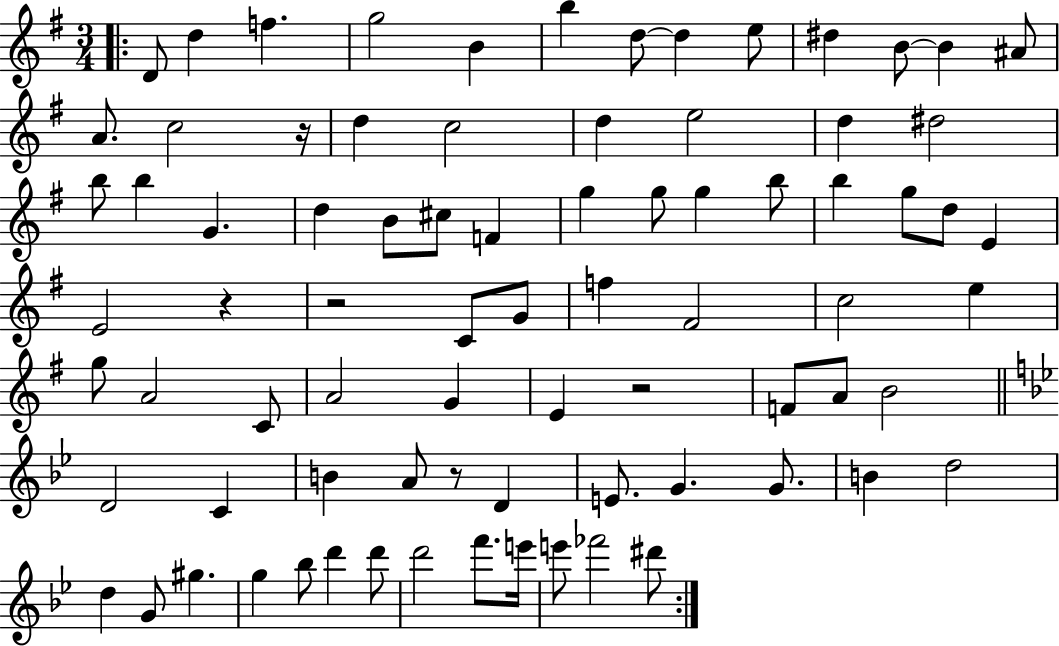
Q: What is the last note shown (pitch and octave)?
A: D#6